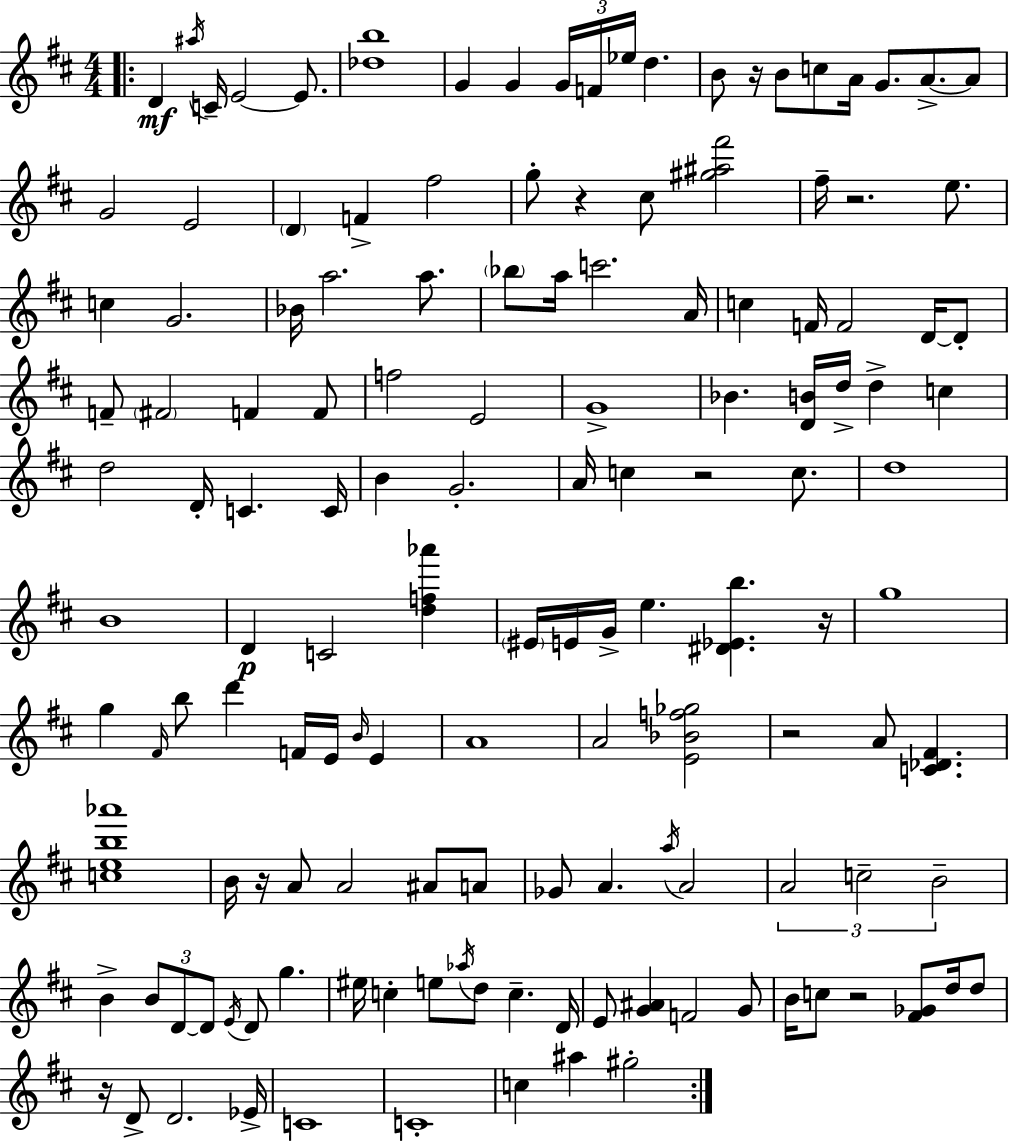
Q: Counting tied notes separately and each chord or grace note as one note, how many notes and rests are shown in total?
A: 141